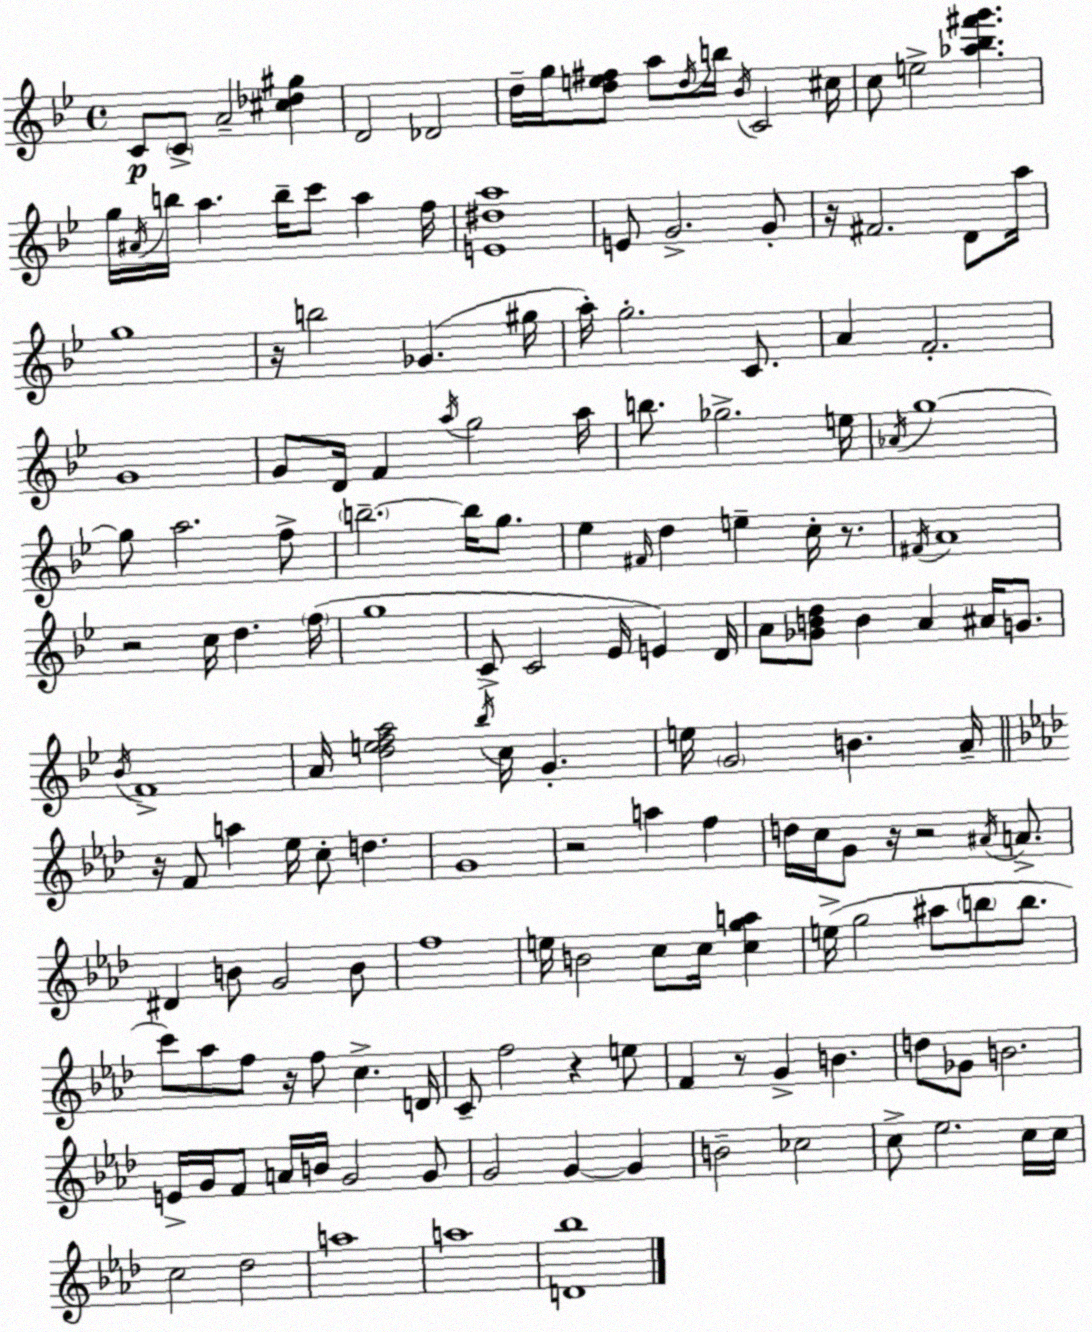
X:1
T:
M:C
L:1/8
K:Gm
!p!C !accent!C !tenuto!A4 [^c_d^g]2 | D4 _D4 | !tenuto!d/2 g/2 [d=e^f] a {/d/2} =b/2 {/_B/2} C4 ^c/2 | c !accent!=e4 [_ab^f'g']3 |
g/2 {/^A/2} =b/2 =a3 !tenuto!=b/2 c' =a2 f/2 | [=E^da]8 | =E !accent!G6 .G | z/2 ^F6 D a/2 |
g8 | z/2 =b4 (_G3 ^g/2 | .a/2) .g6 C3/2 | A2 .F6 |
G8 | G D/2 F2 {/a/2} g4 a/2 | =b3/2 !accent!_g6 =e/2 | {/_A/2} g8- |
g a6 !accent!f | !tenuto!=b6- =b/2 g3/2 | e2 {^F/2} d2 !tenuto!=e2 .c/2 z3/2 | {/^F/2} A8 |
z4 c/2 d3 (f/2 | g8 | !accent!C C4 E/2 =E2) D/2 | A [_G=Bd] =B2 A2 ^A/2 =G3/2 |
{/B/2} !accent!F8 | A/2 [d=efa]4 {/b/2} c/2 .G3 | =e/2 G4 =B3 !tenuto!A/2 ||
K:Fm
z/2 F =a2 e/2 .c =d3 | G8 | z4 =a2 f2 | =d/2 c/2 G z/2 z4 {/^A/2} !accent!=A3/2 |
^D2 =B G4 =B | f8 | =e/2 =B4 c c/2 [cg=a]2 | (!accent!=e/2 g4 ^a =b =b3/2 |
c') a f z/2 f !accent!c3 =D/2 | !tenuto!C f4 z2 =e | F2 z !accent!G2 =B3 | =d _G =B6 |
!accent!=E/2 G/2 F =A/2 =B/2 G4 G | G4 G2- G2 | !tenuto!=B4 _c4 | !accent!c e6 c/2 c/2 |
c4 d4 | =a8 | =a8 | [=Db]8 |]